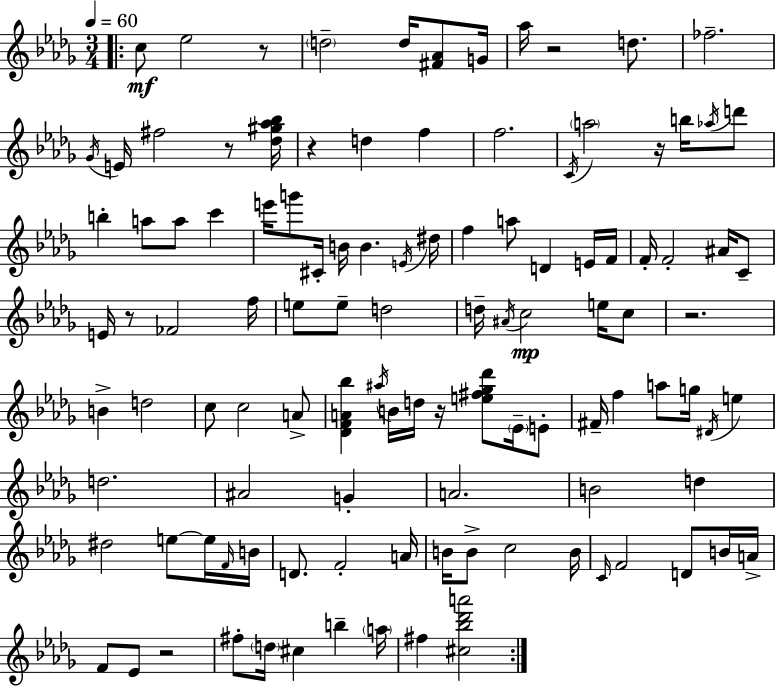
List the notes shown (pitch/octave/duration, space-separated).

C5/e Eb5/h R/e D5/h D5/s [F#4,Ab4]/e G4/s Ab5/s R/h D5/e. Fb5/h. {Gb4/s} E4/s F#5/h R/e [Db5,G#5,Ab5,Bb5]/s R/q D5/q F5/q F5/h. {C4/s} A5/h R/s B5/s {Ab5/s} D6/e B5/q A5/e A5/e C6/q E6/s G6/e C#4/s B4/s B4/q. {E4/s} D#5/s F5/q A5/e D4/q E4/s F4/s F4/s F4/h A#4/s C4/e E4/s R/e Fb4/h F5/s E5/e E5/e D5/h D5/s {A#4/s} C5/h E5/s C5/e R/h. B4/q D5/h C5/e C5/h A4/e [Db4,F4,A4,Bb5]/q {A#5/s} B4/s D5/s R/s [E5,F#5,Gb5,Db6]/e Eb4/s E4/e F#4/s F5/q A5/e G5/s {D#4/s} E5/q D5/h. A#4/h G4/q A4/h. B4/h D5/q D#5/h E5/e E5/s {F4/s} B4/s D4/e. F4/h A4/s B4/s B4/e C5/h B4/s {C4/s} F4/h D4/e B4/s A4/s F4/e Eb4/e R/h F#5/e D5/s C#5/q B5/q A5/s F#5/q [C#5,Bb5,Db6,A6]/h